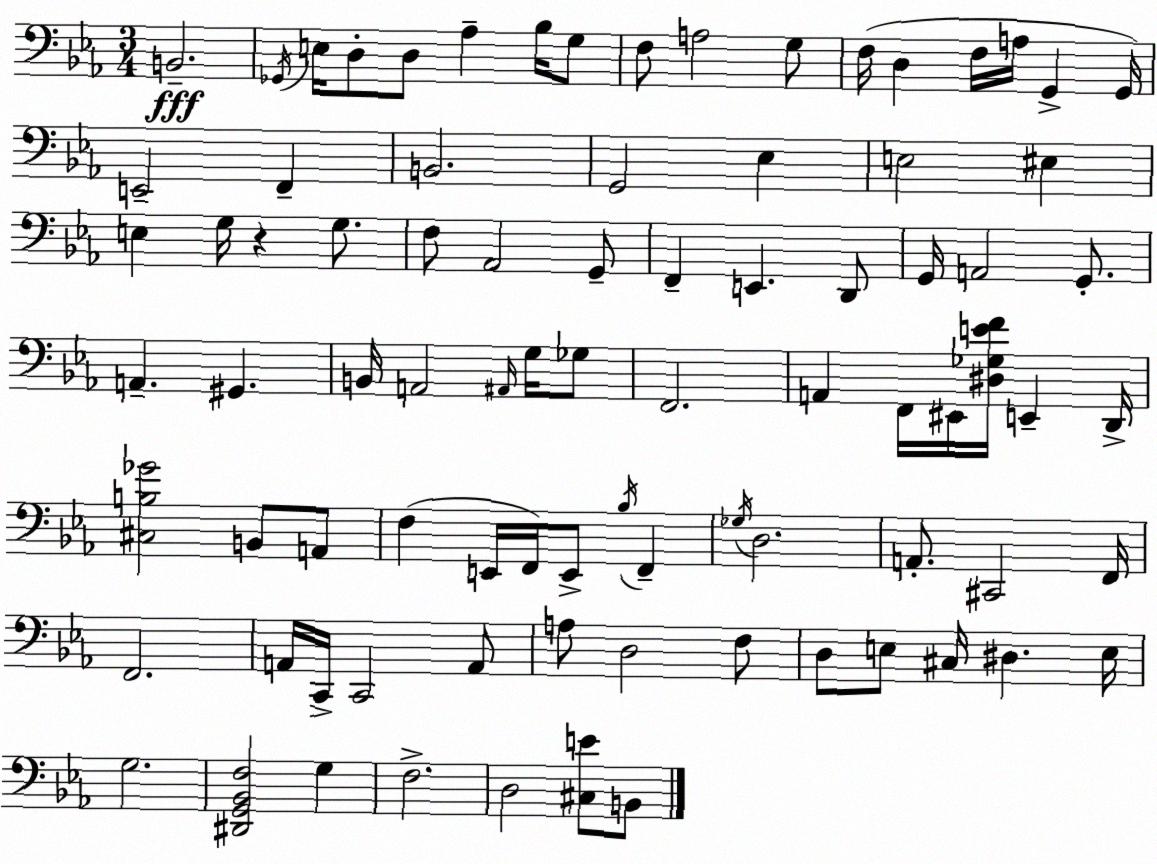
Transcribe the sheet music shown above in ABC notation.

X:1
T:
M:3/4
L:1/8
K:Cm clef=bass
!fff!!tenuto!=B,,6 | {/_G,,/2} =E,/2 .D, D, !tenuto!A,2 B,/2 =G, | F, =A,4 G, | (F,/2 D,2 F,/2 =A,/2 !accent!G,,2 G,,/2) |
!tenuto!=E,,4 !tenuto!F,,2 | =B,,6 | G,,4 E,2 | =E,4 ^E,2 |
=E,2 G,/2 z2 G,3/2 | F, A,,4 !tenuto!G,, | !tenuto!F,,2 =E,,3 D,, | G,,/2 =A,,4 .G,,3/2 |
!tenuto!=A,,3 ^G,,3 | =B,,/2 =A,,4 {^A,,/2} G,/2 _G, | F,,6 | =A,,2 F,,/2 ^E,,/2 [^D,_G,=EF]/2 !tenuto!=E,,2 !accent!=D,,/2 |
[^C,=B,_G]4 =B,, =A,, | (F,2 =E,,/2 F,,/2) !accent!=E,, {/B,/2} !tenuto!F,,2 | {/_G,/2} D,6 | .=A,,3/2 ^C,,4 F,,/2 |
F,,6 | =A,,/2 !accent!C,,/2 C,,4 =A,, | =A, D,4 F, | D, =E, ^C,/2 ^D,3 =E,/2 |
G,6 | [^D,,G,,B,,F,]4 G,2 | !accent!F,6 | D,4 [^C,=E] =B,, |]